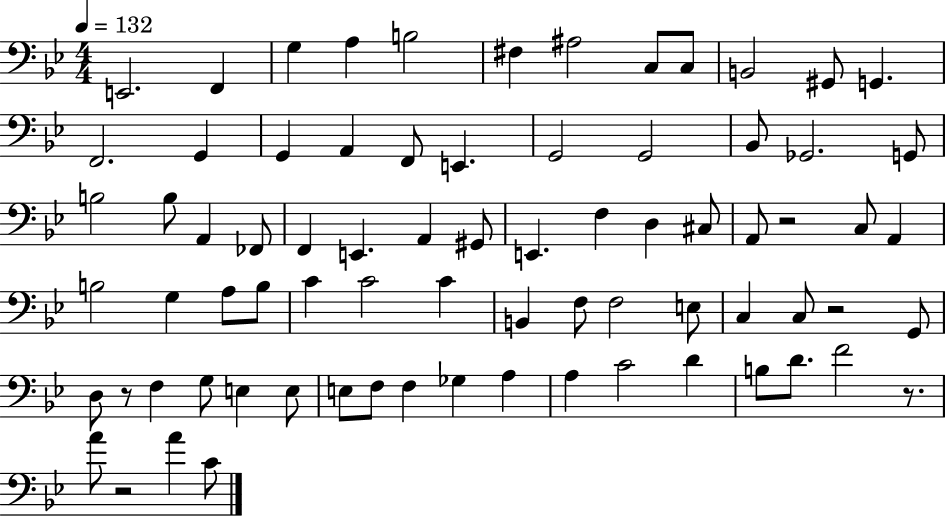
{
  \clef bass
  \numericTimeSignature
  \time 4/4
  \key bes \major
  \tempo 4 = 132
  e,2. f,4 | g4 a4 b2 | fis4 ais2 c8 c8 | b,2 gis,8 g,4. | \break f,2. g,4 | g,4 a,4 f,8 e,4. | g,2 g,2 | bes,8 ges,2. g,8 | \break b2 b8 a,4 fes,8 | f,4 e,4. a,4 gis,8 | e,4. f4 d4 cis8 | a,8 r2 c8 a,4 | \break b2 g4 a8 b8 | c'4 c'2 c'4 | b,4 f8 f2 e8 | c4 c8 r2 g,8 | \break d8 r8 f4 g8 e4 e8 | e8 f8 f4 ges4 a4 | a4 c'2 d'4 | b8 d'8. f'2 r8. | \break a'8 r2 a'4 c'8 | \bar "|."
}